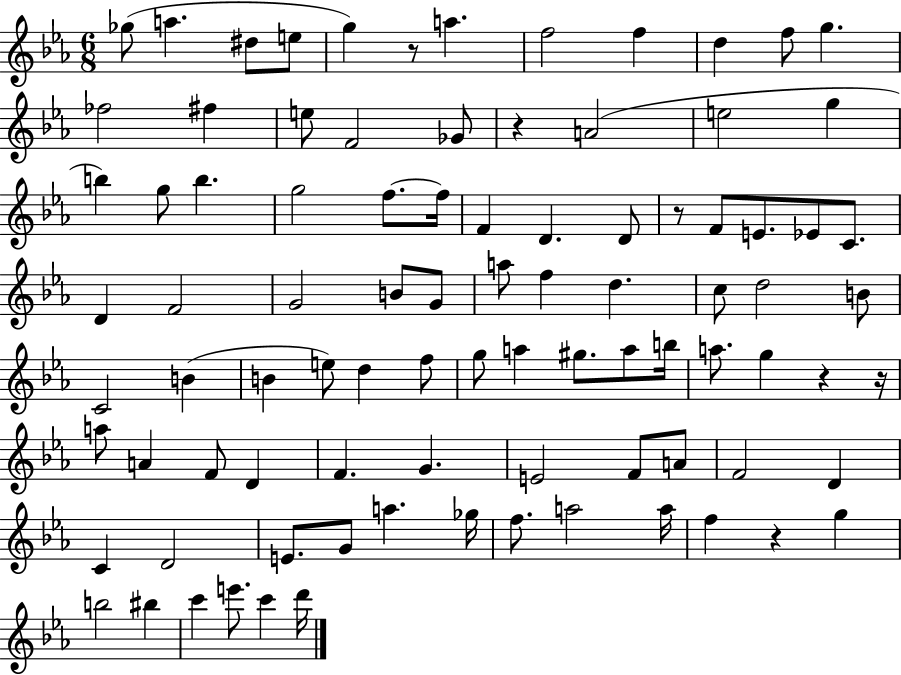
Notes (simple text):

Gb5/e A5/q. D#5/e E5/e G5/q R/e A5/q. F5/h F5/q D5/q F5/e G5/q. Fb5/h F#5/q E5/e F4/h Gb4/e R/q A4/h E5/h G5/q B5/q G5/e B5/q. G5/h F5/e. F5/s F4/q D4/q. D4/e R/e F4/e E4/e. Eb4/e C4/e. D4/q F4/h G4/h B4/e G4/e A5/e F5/q D5/q. C5/e D5/h B4/e C4/h B4/q B4/q E5/e D5/q F5/e G5/e A5/q G#5/e. A5/e B5/s A5/e. G5/q R/q R/s A5/e A4/q F4/e D4/q F4/q. G4/q. E4/h F4/e A4/e F4/h D4/q C4/q D4/h E4/e. G4/e A5/q. Gb5/s F5/e. A5/h A5/s F5/q R/q G5/q B5/h B#5/q C6/q E6/e. C6/q D6/s